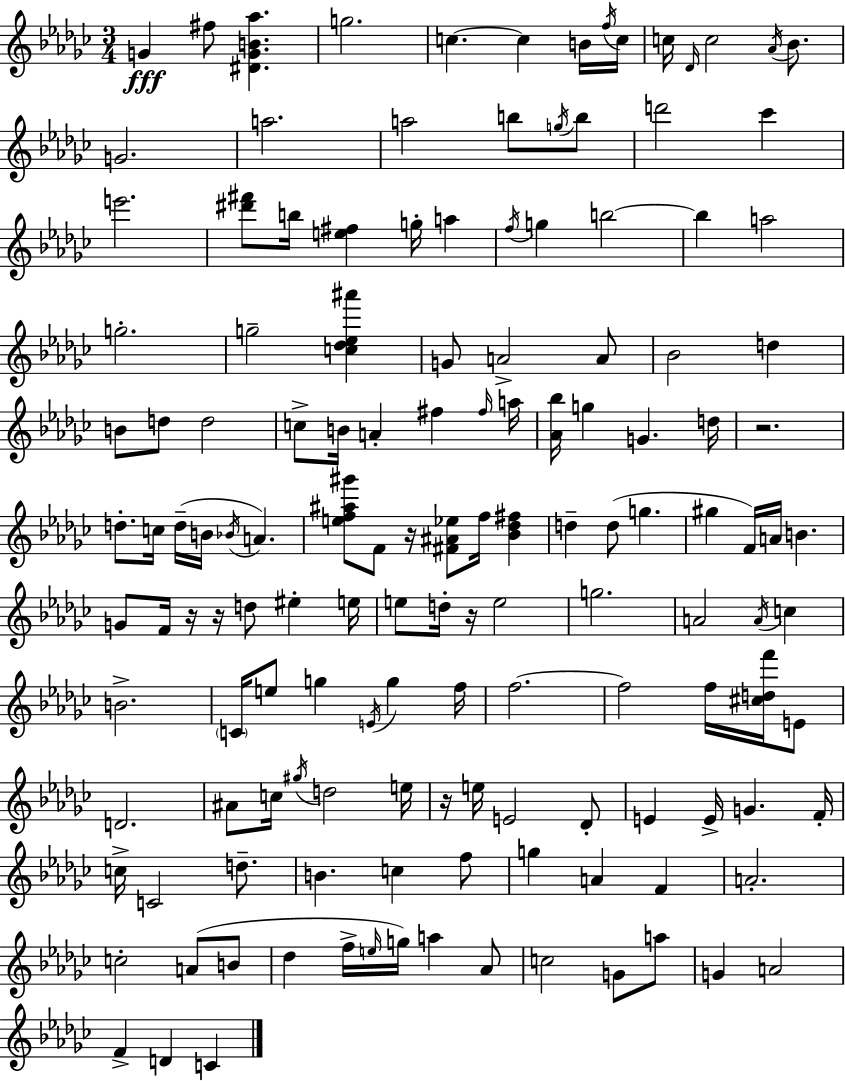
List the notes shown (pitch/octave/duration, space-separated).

G4/q F#5/e [D#4,G4,B4,Ab5]/q. G5/h. C5/q. C5/q B4/s {F5/s} C5/s C5/s {Db4/s} C5/h {Ab4/s} Bb4/e. G4/h. A5/h. A5/h B5/e {G5/s} B5/e D6/h Cb6/q E6/h. [D#6,F#6]/e B5/s [E5,F#5]/q G5/s A5/q {F5/s} G5/q B5/h B5/q A5/h G5/h. G5/h [C5,Db5,Eb5,A#6]/q G4/e A4/h A4/e Bb4/h D5/q B4/e D5/e D5/h C5/e B4/s A4/q F#5/q {F#5/s} A5/s [Ab4,Bb5]/s G5/q G4/q. D5/s R/h. D5/e. C5/s D5/s B4/s {Bb4/s} A4/q. [E5,F5,A#5,G#6]/e F4/e R/s [F#4,A#4,Eb5]/e F5/s [Bb4,Db5,F#5]/q D5/q D5/e G5/q. G#5/q F4/s A4/s B4/q. G4/e F4/s R/s R/s D5/e E#5/q E5/s E5/e D5/s R/s E5/h G5/h. A4/h {A4/s} C5/q B4/h. C4/s E5/e G5/q {E4/s} G5/q F5/s F5/h. F5/h F5/s [C#5,D5,F6]/s E4/e D4/h. A#4/e C5/s {G#5/s} D5/h E5/s R/s E5/s E4/h Db4/e E4/q E4/s G4/q. F4/s C5/s C4/h D5/e. B4/q. C5/q F5/e G5/q A4/q F4/q A4/h. C5/h A4/e B4/e Db5/q F5/s {E5/s} G5/s A5/q Ab4/e C5/h G4/e A5/e G4/q A4/h F4/q D4/q C4/q